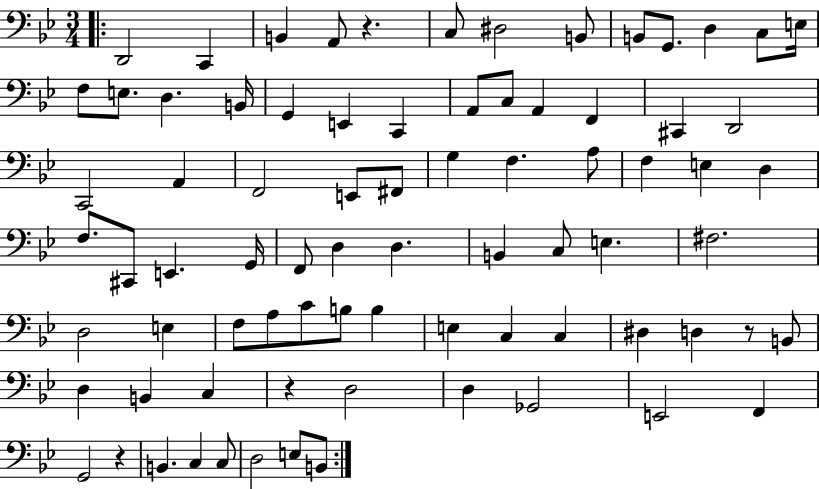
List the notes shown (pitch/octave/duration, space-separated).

D2/h C2/q B2/q A2/e R/q. C3/e D#3/h B2/e B2/e G2/e. D3/q C3/e E3/s F3/e E3/e. D3/q. B2/s G2/q E2/q C2/q A2/e C3/e A2/q F2/q C#2/q D2/h C2/h A2/q F2/h E2/e F#2/e G3/q F3/q. A3/e F3/q E3/q D3/q F3/e. C#2/e E2/q. G2/s F2/e D3/q D3/q. B2/q C3/e E3/q. F#3/h. D3/h E3/q F3/e A3/e C4/e B3/e B3/q E3/q C3/q C3/q D#3/q D3/q R/e B2/e D3/q B2/q C3/q R/q D3/h D3/q Gb2/h E2/h F2/q G2/h R/q B2/q. C3/q C3/e D3/h E3/e B2/e